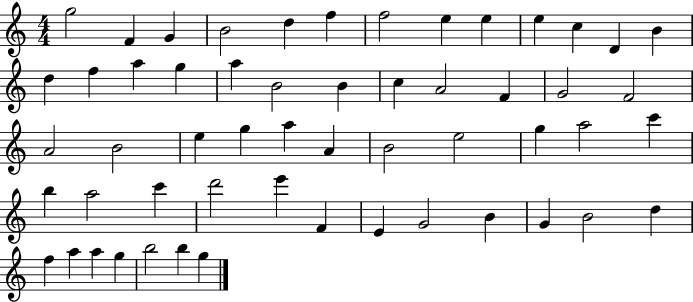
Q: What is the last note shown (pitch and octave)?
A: G5